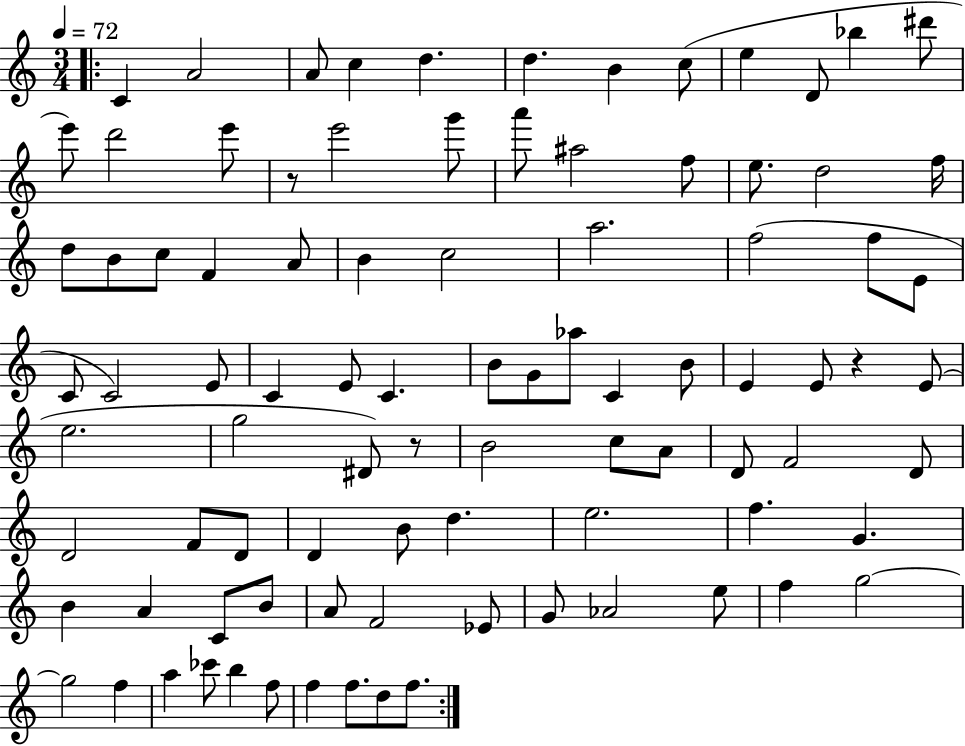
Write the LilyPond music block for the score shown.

{
  \clef treble
  \numericTimeSignature
  \time 3/4
  \key c \major
  \tempo 4 = 72
  \repeat volta 2 { \bar ".|:" c'4 a'2 | a'8 c''4 d''4. | d''4. b'4 c''8( | e''4 d'8 bes''4 dis'''8 | \break e'''8) d'''2 e'''8 | r8 e'''2 g'''8 | a'''8 ais''2 f''8 | e''8. d''2 f''16 | \break d''8 b'8 c''8 f'4 a'8 | b'4 c''2 | a''2. | f''2( f''8 e'8 | \break c'8 c'2) e'8 | c'4 e'8 c'4. | b'8 g'8 aes''8 c'4 b'8 | e'4 e'8 r4 e'8( | \break e''2. | g''2 dis'8) r8 | b'2 c''8 a'8 | d'8 f'2 d'8 | \break d'2 f'8 d'8 | d'4 b'8 d''4. | e''2. | f''4. g'4. | \break b'4 a'4 c'8 b'8 | a'8 f'2 ees'8 | g'8 aes'2 e''8 | f''4 g''2~ | \break g''2 f''4 | a''4 ces'''8 b''4 f''8 | f''4 f''8. d''8 f''8. | }
}